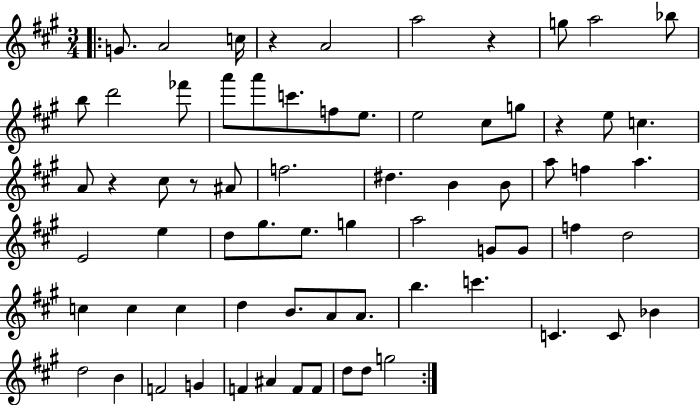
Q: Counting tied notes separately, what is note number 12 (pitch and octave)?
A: A6